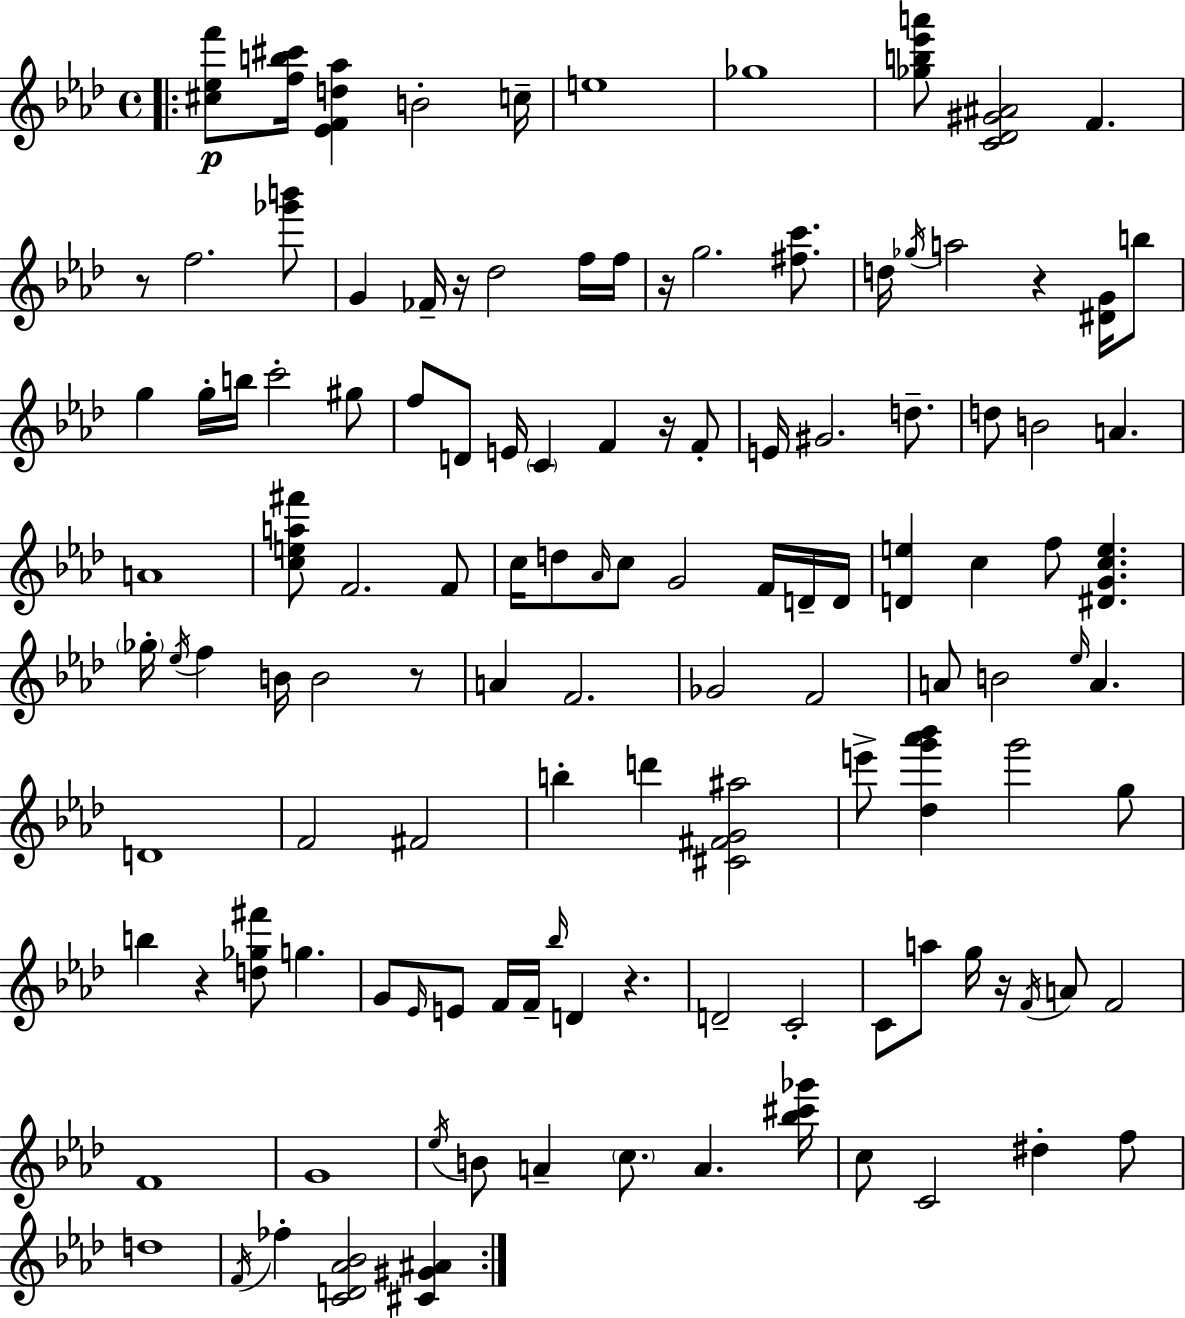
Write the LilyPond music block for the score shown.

{
  \clef treble
  \time 4/4
  \defaultTimeSignature
  \key f \minor
  \repeat volta 2 { \bar ".|:" <cis'' ees'' f'''>8\p <f'' b'' cis'''>16 <ees' f' d'' aes''>4 b'2-. c''16-- | e''1 | ges''1 | <ges'' b'' ees''' a'''>8 <c' des' gis' ais'>2 f'4. | \break r8 f''2. <ges''' b'''>8 | g'4 fes'16-- r16 des''2 f''16 f''16 | r16 g''2. <fis'' c'''>8. | d''16 \acciaccatura { ges''16 } a''2 r4 <dis' g'>16 b''8 | \break g''4 g''16-. b''16 c'''2-. gis''8 | f''8 d'8 e'16 \parenthesize c'4 f'4 r16 f'8-. | e'16 gis'2. d''8.-- | d''8 b'2 a'4. | \break a'1 | <c'' e'' a'' fis'''>8 f'2. f'8 | c''16 d''8 \grace { aes'16 } c''8 g'2 f'16 d'16-- d'16 | <d' e''>4 c''4 f''8 <dis' g' c'' e''>4. | \break \parenthesize ges''16-. \acciaccatura { ees''16 } f''4 b'16 b'2 r8 | a'4 f'2. | ges'2 f'2 | a'8 b'2 \grace { ees''16 } a'4. | \break d'1 | f'2 fis'2 | b''4-. d'''4 <cis' fis' g' ais''>2 | e'''8-> <des'' g''' aes''' bes'''>4 g'''2 g''8 | \break b''4 r4 <d'' ges'' fis'''>8 g''4. | g'8 \grace { ees'16 } e'8 f'16 f'16-- \grace { bes''16 } d'4 r4. | d'2-- c'2-. | c'8 a''8 g''16 r16 \acciaccatura { f'16 } a'8 f'2 | \break f'1 | g'1 | \acciaccatura { ees''16 } b'8 a'4-- \parenthesize c''8. a'4. <bes'' cis''' ges'''>16 | c''8 c'2 dis''4-. f''8 | \break d''1 | \acciaccatura { f'16 } fes''4-. <c' d' aes' bes'>2 <cis' gis' ais'>4 | }
}